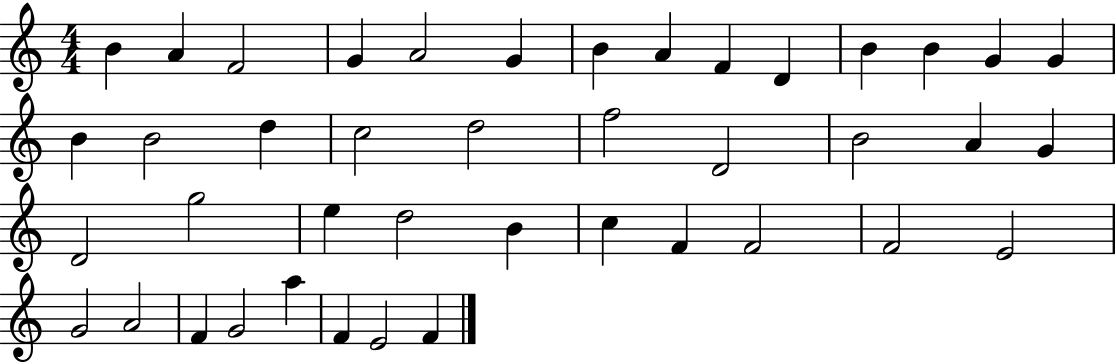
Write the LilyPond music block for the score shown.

{
  \clef treble
  \numericTimeSignature
  \time 4/4
  \key c \major
  b'4 a'4 f'2 | g'4 a'2 g'4 | b'4 a'4 f'4 d'4 | b'4 b'4 g'4 g'4 | \break b'4 b'2 d''4 | c''2 d''2 | f''2 d'2 | b'2 a'4 g'4 | \break d'2 g''2 | e''4 d''2 b'4 | c''4 f'4 f'2 | f'2 e'2 | \break g'2 a'2 | f'4 g'2 a''4 | f'4 e'2 f'4 | \bar "|."
}